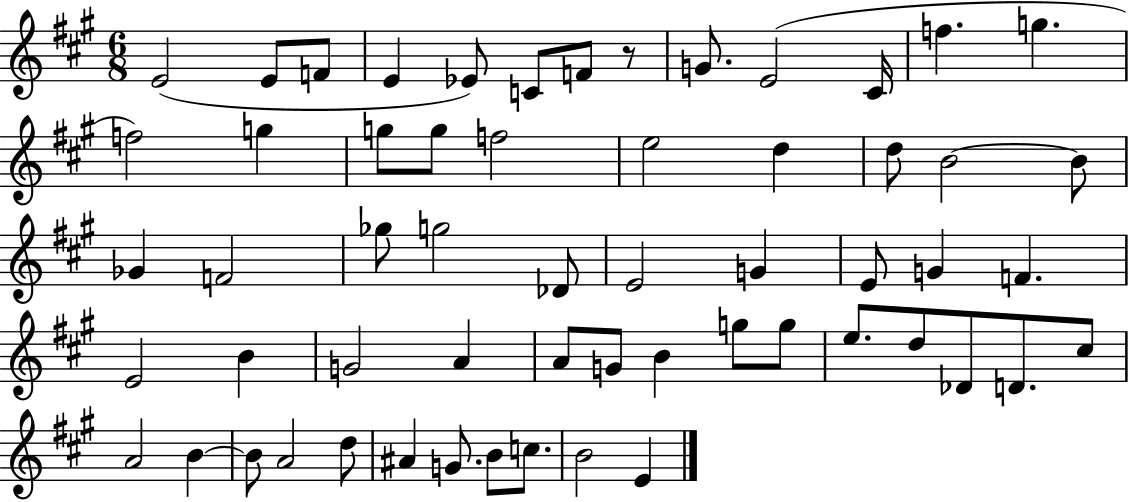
E4/h E4/e F4/e E4/q Eb4/e C4/e F4/e R/e G4/e. E4/h C#4/s F5/q. G5/q. F5/h G5/q G5/e G5/e F5/h E5/h D5/q D5/e B4/h B4/e Gb4/q F4/h Gb5/e G5/h Db4/e E4/h G4/q E4/e G4/q F4/q. E4/h B4/q G4/h A4/q A4/e G4/e B4/q G5/e G5/e E5/e. D5/e Db4/e D4/e. C#5/e A4/h B4/q B4/e A4/h D5/e A#4/q G4/e. B4/e C5/e. B4/h E4/q